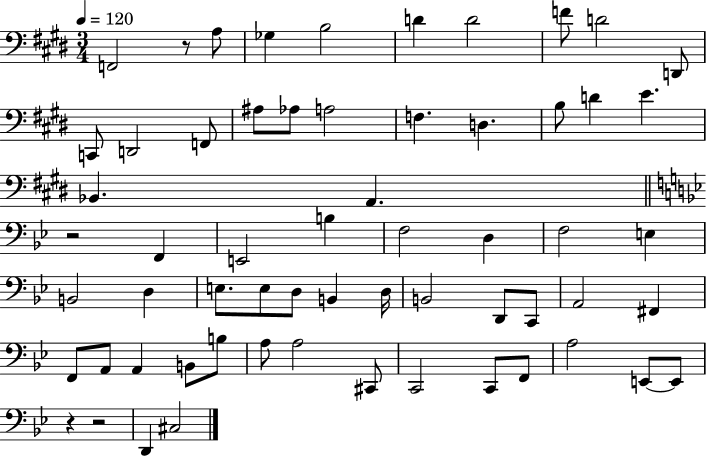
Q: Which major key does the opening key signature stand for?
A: E major